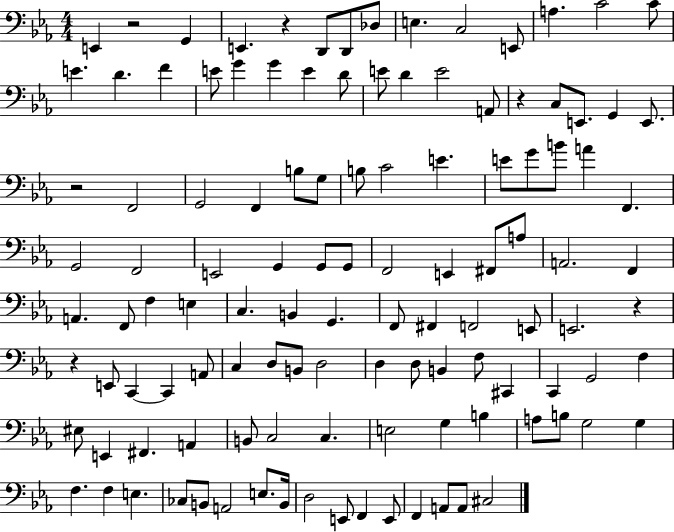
X:1
T:
M:4/4
L:1/8
K:Eb clef=bass
=E,,2 z4 G,,2 | =E,,3 z2 D,, D,, _D, | =E,3 C,4 =E,, | =A,3 C4 C |
=E3 D3 F2 | =E G2 G2 =E2 D | =E D2 =E4 =A,, | z2 C, =E,,3/2 G,,2 =E,,3/2 |
z4 F,,4 | G,,4 F,,2 =B, G, | =B, C4 =E3 | =E G =B =A2 F,,3 |
G,,4 F,,4 | =E,,4 G,,2 G,, G,, | F,,4 =E,,2 ^F,, =A, | =A,,6 F,,2 |
=A,,3 F,, F,2 =E,2 | C,3 =B,,2 G,,3 | F,, ^F,,2 =F,,4 =E,, | =E,,6 z2 |
z2 =E,, C,,2- C,,2 =A,, | C,2 D, =B,, D,4 | D,2 D, =B,,2 F, ^C,,2 | C,,2 G,,4 F,2 |
^E, =E,,2 ^F,,3 =A,,2 | =B,, C,4 C,3 | =E,4 G,2 =B,2 | =A, =B, G,4 G,2 |
F,3 F,2 =E,3 | _C, =B,, =A,,4 =E,3/2 =B,,/2 | D,4 =E,, F,,2 =E,, | F,,2 =A,, =A,, ^C,4 |]